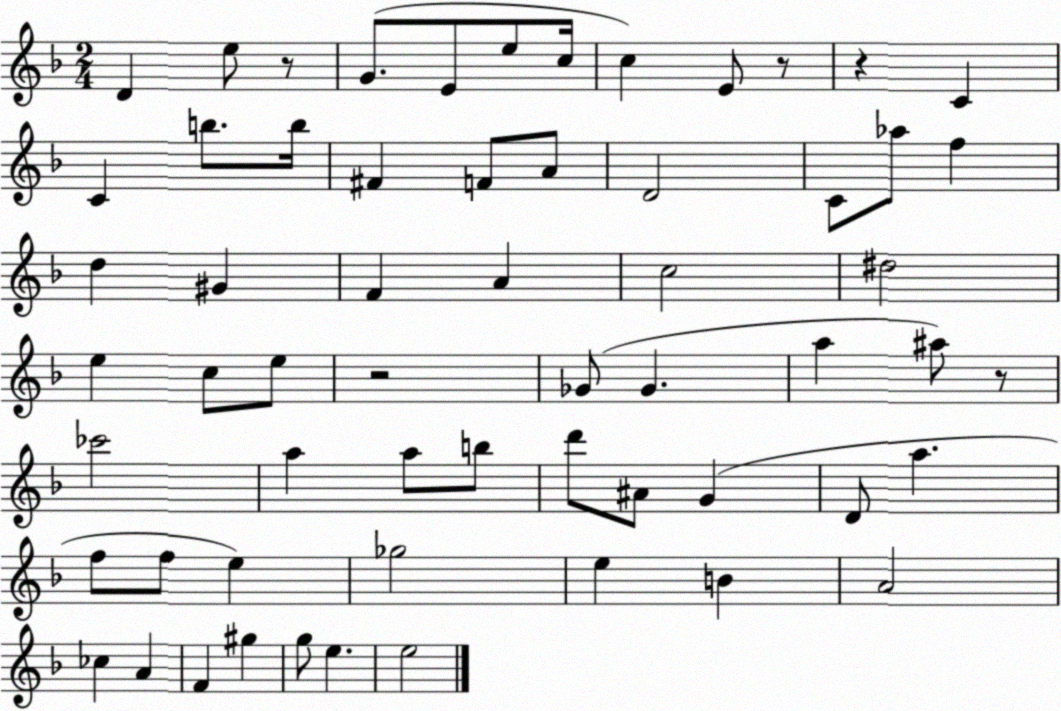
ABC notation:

X:1
T:
M:2/4
L:1/8
K:F
D2 e z | (G3/2 E e c/2 | c2) E z | z2 C2 |
C2 =b3/2 =b/2 | ^F2 =F A | D4 | C _a f2 |
d2 ^G2 | F2 A2 | c4 | ^d4 |
e2 c e | z4 | (_G _G3 | a2 ^a) z |
_c'4 | a2 a =b | d' ^A (G2 | D a3 |
f f e2) | _g4 | e2 =B2 | A4 |
_c2 A2 | F2 ^g2 | g e3 | e4 |]